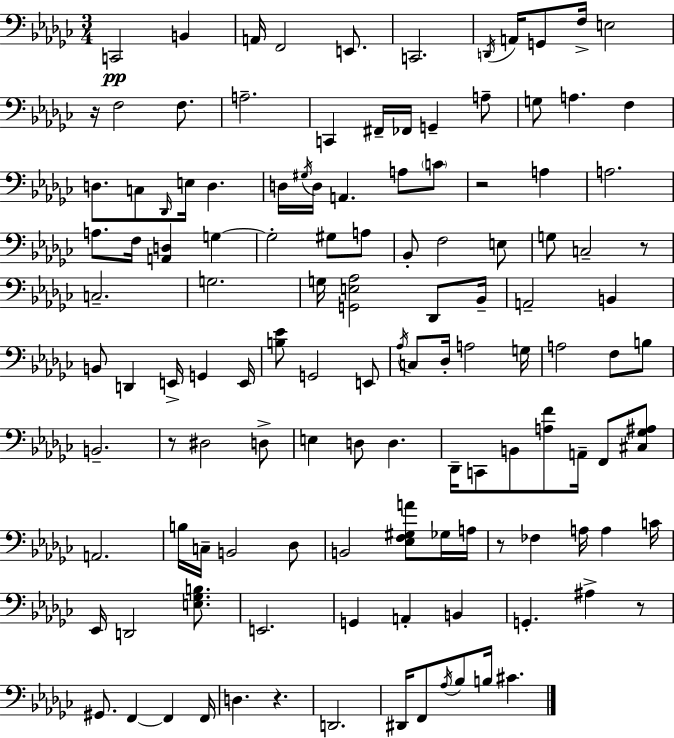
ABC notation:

X:1
T:
M:3/4
L:1/8
K:Ebm clef=bass
!pp!=C,,4 =B,,2 | =A,,/2 F,,4 =E,,3/2 | =C,,6 | {/=D,,/2} =A,,/2 =G,, !accent!F,/2 =E,4 |
z/2 F,4 F,3/2 | !tenuto!=A,6 | =C,,2 !tenuto!^F,,/2 _F,,/2 !tenuto!=G,,2 !tenuto!=A, | =G, =A,3 F,2 |
=D,3/2 =C, {_D,,/2} =E,/2 =D,3 | =D,/2 {/^G,/2} =D,/2 =A,,3 =A, =C | z4 =A,2 | =A,6 |
=A,3/2 F,/2 [=A,,=D,]2 =G,2- | .=G,4 ^G, =A, | .B,, F,4 =E, | =G, !tenuto!=C,4 z |
!tenuto!=C,6 | =G,6 | =G,/2 [=G,,=E,A,]4 D,, !tenuto!B,,/2 | !tenuto!=A,,4 =B,,2 |
=B,, =D,,2 !accent!=E,,/2 =G,,2 =E,,/2 | [=B,E] =G,,4 =E,, | {/A,/2} =C, .D,/2 =A,4 =G,/2 | =A,4 F, =B, |
!tenuto!=B,,6 | z ^D,4 !accent!=D, | =E,2 =D, =D,3 | !tenuto!D,,/2 =C,, =B,, [=A,F] !tenuto!=A,,/2 F,, [^C,G,^A,] |
=A,,6 | =B,/2 !tenuto!=C,/2 =B,,4 D, | =B,,4 [E,F,^G,=A] _G,/2 =A,/2 | z _F,2 =A,/2 =A,2 =C/2 |
E,,/2 =D,,4 [=E,G,=B,]3/2 | =E,,6 | =G,,2 .=A,,2 =B,,2 | .=G,,3 !accent!^A,2 z |
^G,,3/2 F,,2- F,,2 F,,/2 | =D,3 z3 | =D,,6 | ^D,,/2 F,, {/A,/2} B, =B,/2 ^C3 |]